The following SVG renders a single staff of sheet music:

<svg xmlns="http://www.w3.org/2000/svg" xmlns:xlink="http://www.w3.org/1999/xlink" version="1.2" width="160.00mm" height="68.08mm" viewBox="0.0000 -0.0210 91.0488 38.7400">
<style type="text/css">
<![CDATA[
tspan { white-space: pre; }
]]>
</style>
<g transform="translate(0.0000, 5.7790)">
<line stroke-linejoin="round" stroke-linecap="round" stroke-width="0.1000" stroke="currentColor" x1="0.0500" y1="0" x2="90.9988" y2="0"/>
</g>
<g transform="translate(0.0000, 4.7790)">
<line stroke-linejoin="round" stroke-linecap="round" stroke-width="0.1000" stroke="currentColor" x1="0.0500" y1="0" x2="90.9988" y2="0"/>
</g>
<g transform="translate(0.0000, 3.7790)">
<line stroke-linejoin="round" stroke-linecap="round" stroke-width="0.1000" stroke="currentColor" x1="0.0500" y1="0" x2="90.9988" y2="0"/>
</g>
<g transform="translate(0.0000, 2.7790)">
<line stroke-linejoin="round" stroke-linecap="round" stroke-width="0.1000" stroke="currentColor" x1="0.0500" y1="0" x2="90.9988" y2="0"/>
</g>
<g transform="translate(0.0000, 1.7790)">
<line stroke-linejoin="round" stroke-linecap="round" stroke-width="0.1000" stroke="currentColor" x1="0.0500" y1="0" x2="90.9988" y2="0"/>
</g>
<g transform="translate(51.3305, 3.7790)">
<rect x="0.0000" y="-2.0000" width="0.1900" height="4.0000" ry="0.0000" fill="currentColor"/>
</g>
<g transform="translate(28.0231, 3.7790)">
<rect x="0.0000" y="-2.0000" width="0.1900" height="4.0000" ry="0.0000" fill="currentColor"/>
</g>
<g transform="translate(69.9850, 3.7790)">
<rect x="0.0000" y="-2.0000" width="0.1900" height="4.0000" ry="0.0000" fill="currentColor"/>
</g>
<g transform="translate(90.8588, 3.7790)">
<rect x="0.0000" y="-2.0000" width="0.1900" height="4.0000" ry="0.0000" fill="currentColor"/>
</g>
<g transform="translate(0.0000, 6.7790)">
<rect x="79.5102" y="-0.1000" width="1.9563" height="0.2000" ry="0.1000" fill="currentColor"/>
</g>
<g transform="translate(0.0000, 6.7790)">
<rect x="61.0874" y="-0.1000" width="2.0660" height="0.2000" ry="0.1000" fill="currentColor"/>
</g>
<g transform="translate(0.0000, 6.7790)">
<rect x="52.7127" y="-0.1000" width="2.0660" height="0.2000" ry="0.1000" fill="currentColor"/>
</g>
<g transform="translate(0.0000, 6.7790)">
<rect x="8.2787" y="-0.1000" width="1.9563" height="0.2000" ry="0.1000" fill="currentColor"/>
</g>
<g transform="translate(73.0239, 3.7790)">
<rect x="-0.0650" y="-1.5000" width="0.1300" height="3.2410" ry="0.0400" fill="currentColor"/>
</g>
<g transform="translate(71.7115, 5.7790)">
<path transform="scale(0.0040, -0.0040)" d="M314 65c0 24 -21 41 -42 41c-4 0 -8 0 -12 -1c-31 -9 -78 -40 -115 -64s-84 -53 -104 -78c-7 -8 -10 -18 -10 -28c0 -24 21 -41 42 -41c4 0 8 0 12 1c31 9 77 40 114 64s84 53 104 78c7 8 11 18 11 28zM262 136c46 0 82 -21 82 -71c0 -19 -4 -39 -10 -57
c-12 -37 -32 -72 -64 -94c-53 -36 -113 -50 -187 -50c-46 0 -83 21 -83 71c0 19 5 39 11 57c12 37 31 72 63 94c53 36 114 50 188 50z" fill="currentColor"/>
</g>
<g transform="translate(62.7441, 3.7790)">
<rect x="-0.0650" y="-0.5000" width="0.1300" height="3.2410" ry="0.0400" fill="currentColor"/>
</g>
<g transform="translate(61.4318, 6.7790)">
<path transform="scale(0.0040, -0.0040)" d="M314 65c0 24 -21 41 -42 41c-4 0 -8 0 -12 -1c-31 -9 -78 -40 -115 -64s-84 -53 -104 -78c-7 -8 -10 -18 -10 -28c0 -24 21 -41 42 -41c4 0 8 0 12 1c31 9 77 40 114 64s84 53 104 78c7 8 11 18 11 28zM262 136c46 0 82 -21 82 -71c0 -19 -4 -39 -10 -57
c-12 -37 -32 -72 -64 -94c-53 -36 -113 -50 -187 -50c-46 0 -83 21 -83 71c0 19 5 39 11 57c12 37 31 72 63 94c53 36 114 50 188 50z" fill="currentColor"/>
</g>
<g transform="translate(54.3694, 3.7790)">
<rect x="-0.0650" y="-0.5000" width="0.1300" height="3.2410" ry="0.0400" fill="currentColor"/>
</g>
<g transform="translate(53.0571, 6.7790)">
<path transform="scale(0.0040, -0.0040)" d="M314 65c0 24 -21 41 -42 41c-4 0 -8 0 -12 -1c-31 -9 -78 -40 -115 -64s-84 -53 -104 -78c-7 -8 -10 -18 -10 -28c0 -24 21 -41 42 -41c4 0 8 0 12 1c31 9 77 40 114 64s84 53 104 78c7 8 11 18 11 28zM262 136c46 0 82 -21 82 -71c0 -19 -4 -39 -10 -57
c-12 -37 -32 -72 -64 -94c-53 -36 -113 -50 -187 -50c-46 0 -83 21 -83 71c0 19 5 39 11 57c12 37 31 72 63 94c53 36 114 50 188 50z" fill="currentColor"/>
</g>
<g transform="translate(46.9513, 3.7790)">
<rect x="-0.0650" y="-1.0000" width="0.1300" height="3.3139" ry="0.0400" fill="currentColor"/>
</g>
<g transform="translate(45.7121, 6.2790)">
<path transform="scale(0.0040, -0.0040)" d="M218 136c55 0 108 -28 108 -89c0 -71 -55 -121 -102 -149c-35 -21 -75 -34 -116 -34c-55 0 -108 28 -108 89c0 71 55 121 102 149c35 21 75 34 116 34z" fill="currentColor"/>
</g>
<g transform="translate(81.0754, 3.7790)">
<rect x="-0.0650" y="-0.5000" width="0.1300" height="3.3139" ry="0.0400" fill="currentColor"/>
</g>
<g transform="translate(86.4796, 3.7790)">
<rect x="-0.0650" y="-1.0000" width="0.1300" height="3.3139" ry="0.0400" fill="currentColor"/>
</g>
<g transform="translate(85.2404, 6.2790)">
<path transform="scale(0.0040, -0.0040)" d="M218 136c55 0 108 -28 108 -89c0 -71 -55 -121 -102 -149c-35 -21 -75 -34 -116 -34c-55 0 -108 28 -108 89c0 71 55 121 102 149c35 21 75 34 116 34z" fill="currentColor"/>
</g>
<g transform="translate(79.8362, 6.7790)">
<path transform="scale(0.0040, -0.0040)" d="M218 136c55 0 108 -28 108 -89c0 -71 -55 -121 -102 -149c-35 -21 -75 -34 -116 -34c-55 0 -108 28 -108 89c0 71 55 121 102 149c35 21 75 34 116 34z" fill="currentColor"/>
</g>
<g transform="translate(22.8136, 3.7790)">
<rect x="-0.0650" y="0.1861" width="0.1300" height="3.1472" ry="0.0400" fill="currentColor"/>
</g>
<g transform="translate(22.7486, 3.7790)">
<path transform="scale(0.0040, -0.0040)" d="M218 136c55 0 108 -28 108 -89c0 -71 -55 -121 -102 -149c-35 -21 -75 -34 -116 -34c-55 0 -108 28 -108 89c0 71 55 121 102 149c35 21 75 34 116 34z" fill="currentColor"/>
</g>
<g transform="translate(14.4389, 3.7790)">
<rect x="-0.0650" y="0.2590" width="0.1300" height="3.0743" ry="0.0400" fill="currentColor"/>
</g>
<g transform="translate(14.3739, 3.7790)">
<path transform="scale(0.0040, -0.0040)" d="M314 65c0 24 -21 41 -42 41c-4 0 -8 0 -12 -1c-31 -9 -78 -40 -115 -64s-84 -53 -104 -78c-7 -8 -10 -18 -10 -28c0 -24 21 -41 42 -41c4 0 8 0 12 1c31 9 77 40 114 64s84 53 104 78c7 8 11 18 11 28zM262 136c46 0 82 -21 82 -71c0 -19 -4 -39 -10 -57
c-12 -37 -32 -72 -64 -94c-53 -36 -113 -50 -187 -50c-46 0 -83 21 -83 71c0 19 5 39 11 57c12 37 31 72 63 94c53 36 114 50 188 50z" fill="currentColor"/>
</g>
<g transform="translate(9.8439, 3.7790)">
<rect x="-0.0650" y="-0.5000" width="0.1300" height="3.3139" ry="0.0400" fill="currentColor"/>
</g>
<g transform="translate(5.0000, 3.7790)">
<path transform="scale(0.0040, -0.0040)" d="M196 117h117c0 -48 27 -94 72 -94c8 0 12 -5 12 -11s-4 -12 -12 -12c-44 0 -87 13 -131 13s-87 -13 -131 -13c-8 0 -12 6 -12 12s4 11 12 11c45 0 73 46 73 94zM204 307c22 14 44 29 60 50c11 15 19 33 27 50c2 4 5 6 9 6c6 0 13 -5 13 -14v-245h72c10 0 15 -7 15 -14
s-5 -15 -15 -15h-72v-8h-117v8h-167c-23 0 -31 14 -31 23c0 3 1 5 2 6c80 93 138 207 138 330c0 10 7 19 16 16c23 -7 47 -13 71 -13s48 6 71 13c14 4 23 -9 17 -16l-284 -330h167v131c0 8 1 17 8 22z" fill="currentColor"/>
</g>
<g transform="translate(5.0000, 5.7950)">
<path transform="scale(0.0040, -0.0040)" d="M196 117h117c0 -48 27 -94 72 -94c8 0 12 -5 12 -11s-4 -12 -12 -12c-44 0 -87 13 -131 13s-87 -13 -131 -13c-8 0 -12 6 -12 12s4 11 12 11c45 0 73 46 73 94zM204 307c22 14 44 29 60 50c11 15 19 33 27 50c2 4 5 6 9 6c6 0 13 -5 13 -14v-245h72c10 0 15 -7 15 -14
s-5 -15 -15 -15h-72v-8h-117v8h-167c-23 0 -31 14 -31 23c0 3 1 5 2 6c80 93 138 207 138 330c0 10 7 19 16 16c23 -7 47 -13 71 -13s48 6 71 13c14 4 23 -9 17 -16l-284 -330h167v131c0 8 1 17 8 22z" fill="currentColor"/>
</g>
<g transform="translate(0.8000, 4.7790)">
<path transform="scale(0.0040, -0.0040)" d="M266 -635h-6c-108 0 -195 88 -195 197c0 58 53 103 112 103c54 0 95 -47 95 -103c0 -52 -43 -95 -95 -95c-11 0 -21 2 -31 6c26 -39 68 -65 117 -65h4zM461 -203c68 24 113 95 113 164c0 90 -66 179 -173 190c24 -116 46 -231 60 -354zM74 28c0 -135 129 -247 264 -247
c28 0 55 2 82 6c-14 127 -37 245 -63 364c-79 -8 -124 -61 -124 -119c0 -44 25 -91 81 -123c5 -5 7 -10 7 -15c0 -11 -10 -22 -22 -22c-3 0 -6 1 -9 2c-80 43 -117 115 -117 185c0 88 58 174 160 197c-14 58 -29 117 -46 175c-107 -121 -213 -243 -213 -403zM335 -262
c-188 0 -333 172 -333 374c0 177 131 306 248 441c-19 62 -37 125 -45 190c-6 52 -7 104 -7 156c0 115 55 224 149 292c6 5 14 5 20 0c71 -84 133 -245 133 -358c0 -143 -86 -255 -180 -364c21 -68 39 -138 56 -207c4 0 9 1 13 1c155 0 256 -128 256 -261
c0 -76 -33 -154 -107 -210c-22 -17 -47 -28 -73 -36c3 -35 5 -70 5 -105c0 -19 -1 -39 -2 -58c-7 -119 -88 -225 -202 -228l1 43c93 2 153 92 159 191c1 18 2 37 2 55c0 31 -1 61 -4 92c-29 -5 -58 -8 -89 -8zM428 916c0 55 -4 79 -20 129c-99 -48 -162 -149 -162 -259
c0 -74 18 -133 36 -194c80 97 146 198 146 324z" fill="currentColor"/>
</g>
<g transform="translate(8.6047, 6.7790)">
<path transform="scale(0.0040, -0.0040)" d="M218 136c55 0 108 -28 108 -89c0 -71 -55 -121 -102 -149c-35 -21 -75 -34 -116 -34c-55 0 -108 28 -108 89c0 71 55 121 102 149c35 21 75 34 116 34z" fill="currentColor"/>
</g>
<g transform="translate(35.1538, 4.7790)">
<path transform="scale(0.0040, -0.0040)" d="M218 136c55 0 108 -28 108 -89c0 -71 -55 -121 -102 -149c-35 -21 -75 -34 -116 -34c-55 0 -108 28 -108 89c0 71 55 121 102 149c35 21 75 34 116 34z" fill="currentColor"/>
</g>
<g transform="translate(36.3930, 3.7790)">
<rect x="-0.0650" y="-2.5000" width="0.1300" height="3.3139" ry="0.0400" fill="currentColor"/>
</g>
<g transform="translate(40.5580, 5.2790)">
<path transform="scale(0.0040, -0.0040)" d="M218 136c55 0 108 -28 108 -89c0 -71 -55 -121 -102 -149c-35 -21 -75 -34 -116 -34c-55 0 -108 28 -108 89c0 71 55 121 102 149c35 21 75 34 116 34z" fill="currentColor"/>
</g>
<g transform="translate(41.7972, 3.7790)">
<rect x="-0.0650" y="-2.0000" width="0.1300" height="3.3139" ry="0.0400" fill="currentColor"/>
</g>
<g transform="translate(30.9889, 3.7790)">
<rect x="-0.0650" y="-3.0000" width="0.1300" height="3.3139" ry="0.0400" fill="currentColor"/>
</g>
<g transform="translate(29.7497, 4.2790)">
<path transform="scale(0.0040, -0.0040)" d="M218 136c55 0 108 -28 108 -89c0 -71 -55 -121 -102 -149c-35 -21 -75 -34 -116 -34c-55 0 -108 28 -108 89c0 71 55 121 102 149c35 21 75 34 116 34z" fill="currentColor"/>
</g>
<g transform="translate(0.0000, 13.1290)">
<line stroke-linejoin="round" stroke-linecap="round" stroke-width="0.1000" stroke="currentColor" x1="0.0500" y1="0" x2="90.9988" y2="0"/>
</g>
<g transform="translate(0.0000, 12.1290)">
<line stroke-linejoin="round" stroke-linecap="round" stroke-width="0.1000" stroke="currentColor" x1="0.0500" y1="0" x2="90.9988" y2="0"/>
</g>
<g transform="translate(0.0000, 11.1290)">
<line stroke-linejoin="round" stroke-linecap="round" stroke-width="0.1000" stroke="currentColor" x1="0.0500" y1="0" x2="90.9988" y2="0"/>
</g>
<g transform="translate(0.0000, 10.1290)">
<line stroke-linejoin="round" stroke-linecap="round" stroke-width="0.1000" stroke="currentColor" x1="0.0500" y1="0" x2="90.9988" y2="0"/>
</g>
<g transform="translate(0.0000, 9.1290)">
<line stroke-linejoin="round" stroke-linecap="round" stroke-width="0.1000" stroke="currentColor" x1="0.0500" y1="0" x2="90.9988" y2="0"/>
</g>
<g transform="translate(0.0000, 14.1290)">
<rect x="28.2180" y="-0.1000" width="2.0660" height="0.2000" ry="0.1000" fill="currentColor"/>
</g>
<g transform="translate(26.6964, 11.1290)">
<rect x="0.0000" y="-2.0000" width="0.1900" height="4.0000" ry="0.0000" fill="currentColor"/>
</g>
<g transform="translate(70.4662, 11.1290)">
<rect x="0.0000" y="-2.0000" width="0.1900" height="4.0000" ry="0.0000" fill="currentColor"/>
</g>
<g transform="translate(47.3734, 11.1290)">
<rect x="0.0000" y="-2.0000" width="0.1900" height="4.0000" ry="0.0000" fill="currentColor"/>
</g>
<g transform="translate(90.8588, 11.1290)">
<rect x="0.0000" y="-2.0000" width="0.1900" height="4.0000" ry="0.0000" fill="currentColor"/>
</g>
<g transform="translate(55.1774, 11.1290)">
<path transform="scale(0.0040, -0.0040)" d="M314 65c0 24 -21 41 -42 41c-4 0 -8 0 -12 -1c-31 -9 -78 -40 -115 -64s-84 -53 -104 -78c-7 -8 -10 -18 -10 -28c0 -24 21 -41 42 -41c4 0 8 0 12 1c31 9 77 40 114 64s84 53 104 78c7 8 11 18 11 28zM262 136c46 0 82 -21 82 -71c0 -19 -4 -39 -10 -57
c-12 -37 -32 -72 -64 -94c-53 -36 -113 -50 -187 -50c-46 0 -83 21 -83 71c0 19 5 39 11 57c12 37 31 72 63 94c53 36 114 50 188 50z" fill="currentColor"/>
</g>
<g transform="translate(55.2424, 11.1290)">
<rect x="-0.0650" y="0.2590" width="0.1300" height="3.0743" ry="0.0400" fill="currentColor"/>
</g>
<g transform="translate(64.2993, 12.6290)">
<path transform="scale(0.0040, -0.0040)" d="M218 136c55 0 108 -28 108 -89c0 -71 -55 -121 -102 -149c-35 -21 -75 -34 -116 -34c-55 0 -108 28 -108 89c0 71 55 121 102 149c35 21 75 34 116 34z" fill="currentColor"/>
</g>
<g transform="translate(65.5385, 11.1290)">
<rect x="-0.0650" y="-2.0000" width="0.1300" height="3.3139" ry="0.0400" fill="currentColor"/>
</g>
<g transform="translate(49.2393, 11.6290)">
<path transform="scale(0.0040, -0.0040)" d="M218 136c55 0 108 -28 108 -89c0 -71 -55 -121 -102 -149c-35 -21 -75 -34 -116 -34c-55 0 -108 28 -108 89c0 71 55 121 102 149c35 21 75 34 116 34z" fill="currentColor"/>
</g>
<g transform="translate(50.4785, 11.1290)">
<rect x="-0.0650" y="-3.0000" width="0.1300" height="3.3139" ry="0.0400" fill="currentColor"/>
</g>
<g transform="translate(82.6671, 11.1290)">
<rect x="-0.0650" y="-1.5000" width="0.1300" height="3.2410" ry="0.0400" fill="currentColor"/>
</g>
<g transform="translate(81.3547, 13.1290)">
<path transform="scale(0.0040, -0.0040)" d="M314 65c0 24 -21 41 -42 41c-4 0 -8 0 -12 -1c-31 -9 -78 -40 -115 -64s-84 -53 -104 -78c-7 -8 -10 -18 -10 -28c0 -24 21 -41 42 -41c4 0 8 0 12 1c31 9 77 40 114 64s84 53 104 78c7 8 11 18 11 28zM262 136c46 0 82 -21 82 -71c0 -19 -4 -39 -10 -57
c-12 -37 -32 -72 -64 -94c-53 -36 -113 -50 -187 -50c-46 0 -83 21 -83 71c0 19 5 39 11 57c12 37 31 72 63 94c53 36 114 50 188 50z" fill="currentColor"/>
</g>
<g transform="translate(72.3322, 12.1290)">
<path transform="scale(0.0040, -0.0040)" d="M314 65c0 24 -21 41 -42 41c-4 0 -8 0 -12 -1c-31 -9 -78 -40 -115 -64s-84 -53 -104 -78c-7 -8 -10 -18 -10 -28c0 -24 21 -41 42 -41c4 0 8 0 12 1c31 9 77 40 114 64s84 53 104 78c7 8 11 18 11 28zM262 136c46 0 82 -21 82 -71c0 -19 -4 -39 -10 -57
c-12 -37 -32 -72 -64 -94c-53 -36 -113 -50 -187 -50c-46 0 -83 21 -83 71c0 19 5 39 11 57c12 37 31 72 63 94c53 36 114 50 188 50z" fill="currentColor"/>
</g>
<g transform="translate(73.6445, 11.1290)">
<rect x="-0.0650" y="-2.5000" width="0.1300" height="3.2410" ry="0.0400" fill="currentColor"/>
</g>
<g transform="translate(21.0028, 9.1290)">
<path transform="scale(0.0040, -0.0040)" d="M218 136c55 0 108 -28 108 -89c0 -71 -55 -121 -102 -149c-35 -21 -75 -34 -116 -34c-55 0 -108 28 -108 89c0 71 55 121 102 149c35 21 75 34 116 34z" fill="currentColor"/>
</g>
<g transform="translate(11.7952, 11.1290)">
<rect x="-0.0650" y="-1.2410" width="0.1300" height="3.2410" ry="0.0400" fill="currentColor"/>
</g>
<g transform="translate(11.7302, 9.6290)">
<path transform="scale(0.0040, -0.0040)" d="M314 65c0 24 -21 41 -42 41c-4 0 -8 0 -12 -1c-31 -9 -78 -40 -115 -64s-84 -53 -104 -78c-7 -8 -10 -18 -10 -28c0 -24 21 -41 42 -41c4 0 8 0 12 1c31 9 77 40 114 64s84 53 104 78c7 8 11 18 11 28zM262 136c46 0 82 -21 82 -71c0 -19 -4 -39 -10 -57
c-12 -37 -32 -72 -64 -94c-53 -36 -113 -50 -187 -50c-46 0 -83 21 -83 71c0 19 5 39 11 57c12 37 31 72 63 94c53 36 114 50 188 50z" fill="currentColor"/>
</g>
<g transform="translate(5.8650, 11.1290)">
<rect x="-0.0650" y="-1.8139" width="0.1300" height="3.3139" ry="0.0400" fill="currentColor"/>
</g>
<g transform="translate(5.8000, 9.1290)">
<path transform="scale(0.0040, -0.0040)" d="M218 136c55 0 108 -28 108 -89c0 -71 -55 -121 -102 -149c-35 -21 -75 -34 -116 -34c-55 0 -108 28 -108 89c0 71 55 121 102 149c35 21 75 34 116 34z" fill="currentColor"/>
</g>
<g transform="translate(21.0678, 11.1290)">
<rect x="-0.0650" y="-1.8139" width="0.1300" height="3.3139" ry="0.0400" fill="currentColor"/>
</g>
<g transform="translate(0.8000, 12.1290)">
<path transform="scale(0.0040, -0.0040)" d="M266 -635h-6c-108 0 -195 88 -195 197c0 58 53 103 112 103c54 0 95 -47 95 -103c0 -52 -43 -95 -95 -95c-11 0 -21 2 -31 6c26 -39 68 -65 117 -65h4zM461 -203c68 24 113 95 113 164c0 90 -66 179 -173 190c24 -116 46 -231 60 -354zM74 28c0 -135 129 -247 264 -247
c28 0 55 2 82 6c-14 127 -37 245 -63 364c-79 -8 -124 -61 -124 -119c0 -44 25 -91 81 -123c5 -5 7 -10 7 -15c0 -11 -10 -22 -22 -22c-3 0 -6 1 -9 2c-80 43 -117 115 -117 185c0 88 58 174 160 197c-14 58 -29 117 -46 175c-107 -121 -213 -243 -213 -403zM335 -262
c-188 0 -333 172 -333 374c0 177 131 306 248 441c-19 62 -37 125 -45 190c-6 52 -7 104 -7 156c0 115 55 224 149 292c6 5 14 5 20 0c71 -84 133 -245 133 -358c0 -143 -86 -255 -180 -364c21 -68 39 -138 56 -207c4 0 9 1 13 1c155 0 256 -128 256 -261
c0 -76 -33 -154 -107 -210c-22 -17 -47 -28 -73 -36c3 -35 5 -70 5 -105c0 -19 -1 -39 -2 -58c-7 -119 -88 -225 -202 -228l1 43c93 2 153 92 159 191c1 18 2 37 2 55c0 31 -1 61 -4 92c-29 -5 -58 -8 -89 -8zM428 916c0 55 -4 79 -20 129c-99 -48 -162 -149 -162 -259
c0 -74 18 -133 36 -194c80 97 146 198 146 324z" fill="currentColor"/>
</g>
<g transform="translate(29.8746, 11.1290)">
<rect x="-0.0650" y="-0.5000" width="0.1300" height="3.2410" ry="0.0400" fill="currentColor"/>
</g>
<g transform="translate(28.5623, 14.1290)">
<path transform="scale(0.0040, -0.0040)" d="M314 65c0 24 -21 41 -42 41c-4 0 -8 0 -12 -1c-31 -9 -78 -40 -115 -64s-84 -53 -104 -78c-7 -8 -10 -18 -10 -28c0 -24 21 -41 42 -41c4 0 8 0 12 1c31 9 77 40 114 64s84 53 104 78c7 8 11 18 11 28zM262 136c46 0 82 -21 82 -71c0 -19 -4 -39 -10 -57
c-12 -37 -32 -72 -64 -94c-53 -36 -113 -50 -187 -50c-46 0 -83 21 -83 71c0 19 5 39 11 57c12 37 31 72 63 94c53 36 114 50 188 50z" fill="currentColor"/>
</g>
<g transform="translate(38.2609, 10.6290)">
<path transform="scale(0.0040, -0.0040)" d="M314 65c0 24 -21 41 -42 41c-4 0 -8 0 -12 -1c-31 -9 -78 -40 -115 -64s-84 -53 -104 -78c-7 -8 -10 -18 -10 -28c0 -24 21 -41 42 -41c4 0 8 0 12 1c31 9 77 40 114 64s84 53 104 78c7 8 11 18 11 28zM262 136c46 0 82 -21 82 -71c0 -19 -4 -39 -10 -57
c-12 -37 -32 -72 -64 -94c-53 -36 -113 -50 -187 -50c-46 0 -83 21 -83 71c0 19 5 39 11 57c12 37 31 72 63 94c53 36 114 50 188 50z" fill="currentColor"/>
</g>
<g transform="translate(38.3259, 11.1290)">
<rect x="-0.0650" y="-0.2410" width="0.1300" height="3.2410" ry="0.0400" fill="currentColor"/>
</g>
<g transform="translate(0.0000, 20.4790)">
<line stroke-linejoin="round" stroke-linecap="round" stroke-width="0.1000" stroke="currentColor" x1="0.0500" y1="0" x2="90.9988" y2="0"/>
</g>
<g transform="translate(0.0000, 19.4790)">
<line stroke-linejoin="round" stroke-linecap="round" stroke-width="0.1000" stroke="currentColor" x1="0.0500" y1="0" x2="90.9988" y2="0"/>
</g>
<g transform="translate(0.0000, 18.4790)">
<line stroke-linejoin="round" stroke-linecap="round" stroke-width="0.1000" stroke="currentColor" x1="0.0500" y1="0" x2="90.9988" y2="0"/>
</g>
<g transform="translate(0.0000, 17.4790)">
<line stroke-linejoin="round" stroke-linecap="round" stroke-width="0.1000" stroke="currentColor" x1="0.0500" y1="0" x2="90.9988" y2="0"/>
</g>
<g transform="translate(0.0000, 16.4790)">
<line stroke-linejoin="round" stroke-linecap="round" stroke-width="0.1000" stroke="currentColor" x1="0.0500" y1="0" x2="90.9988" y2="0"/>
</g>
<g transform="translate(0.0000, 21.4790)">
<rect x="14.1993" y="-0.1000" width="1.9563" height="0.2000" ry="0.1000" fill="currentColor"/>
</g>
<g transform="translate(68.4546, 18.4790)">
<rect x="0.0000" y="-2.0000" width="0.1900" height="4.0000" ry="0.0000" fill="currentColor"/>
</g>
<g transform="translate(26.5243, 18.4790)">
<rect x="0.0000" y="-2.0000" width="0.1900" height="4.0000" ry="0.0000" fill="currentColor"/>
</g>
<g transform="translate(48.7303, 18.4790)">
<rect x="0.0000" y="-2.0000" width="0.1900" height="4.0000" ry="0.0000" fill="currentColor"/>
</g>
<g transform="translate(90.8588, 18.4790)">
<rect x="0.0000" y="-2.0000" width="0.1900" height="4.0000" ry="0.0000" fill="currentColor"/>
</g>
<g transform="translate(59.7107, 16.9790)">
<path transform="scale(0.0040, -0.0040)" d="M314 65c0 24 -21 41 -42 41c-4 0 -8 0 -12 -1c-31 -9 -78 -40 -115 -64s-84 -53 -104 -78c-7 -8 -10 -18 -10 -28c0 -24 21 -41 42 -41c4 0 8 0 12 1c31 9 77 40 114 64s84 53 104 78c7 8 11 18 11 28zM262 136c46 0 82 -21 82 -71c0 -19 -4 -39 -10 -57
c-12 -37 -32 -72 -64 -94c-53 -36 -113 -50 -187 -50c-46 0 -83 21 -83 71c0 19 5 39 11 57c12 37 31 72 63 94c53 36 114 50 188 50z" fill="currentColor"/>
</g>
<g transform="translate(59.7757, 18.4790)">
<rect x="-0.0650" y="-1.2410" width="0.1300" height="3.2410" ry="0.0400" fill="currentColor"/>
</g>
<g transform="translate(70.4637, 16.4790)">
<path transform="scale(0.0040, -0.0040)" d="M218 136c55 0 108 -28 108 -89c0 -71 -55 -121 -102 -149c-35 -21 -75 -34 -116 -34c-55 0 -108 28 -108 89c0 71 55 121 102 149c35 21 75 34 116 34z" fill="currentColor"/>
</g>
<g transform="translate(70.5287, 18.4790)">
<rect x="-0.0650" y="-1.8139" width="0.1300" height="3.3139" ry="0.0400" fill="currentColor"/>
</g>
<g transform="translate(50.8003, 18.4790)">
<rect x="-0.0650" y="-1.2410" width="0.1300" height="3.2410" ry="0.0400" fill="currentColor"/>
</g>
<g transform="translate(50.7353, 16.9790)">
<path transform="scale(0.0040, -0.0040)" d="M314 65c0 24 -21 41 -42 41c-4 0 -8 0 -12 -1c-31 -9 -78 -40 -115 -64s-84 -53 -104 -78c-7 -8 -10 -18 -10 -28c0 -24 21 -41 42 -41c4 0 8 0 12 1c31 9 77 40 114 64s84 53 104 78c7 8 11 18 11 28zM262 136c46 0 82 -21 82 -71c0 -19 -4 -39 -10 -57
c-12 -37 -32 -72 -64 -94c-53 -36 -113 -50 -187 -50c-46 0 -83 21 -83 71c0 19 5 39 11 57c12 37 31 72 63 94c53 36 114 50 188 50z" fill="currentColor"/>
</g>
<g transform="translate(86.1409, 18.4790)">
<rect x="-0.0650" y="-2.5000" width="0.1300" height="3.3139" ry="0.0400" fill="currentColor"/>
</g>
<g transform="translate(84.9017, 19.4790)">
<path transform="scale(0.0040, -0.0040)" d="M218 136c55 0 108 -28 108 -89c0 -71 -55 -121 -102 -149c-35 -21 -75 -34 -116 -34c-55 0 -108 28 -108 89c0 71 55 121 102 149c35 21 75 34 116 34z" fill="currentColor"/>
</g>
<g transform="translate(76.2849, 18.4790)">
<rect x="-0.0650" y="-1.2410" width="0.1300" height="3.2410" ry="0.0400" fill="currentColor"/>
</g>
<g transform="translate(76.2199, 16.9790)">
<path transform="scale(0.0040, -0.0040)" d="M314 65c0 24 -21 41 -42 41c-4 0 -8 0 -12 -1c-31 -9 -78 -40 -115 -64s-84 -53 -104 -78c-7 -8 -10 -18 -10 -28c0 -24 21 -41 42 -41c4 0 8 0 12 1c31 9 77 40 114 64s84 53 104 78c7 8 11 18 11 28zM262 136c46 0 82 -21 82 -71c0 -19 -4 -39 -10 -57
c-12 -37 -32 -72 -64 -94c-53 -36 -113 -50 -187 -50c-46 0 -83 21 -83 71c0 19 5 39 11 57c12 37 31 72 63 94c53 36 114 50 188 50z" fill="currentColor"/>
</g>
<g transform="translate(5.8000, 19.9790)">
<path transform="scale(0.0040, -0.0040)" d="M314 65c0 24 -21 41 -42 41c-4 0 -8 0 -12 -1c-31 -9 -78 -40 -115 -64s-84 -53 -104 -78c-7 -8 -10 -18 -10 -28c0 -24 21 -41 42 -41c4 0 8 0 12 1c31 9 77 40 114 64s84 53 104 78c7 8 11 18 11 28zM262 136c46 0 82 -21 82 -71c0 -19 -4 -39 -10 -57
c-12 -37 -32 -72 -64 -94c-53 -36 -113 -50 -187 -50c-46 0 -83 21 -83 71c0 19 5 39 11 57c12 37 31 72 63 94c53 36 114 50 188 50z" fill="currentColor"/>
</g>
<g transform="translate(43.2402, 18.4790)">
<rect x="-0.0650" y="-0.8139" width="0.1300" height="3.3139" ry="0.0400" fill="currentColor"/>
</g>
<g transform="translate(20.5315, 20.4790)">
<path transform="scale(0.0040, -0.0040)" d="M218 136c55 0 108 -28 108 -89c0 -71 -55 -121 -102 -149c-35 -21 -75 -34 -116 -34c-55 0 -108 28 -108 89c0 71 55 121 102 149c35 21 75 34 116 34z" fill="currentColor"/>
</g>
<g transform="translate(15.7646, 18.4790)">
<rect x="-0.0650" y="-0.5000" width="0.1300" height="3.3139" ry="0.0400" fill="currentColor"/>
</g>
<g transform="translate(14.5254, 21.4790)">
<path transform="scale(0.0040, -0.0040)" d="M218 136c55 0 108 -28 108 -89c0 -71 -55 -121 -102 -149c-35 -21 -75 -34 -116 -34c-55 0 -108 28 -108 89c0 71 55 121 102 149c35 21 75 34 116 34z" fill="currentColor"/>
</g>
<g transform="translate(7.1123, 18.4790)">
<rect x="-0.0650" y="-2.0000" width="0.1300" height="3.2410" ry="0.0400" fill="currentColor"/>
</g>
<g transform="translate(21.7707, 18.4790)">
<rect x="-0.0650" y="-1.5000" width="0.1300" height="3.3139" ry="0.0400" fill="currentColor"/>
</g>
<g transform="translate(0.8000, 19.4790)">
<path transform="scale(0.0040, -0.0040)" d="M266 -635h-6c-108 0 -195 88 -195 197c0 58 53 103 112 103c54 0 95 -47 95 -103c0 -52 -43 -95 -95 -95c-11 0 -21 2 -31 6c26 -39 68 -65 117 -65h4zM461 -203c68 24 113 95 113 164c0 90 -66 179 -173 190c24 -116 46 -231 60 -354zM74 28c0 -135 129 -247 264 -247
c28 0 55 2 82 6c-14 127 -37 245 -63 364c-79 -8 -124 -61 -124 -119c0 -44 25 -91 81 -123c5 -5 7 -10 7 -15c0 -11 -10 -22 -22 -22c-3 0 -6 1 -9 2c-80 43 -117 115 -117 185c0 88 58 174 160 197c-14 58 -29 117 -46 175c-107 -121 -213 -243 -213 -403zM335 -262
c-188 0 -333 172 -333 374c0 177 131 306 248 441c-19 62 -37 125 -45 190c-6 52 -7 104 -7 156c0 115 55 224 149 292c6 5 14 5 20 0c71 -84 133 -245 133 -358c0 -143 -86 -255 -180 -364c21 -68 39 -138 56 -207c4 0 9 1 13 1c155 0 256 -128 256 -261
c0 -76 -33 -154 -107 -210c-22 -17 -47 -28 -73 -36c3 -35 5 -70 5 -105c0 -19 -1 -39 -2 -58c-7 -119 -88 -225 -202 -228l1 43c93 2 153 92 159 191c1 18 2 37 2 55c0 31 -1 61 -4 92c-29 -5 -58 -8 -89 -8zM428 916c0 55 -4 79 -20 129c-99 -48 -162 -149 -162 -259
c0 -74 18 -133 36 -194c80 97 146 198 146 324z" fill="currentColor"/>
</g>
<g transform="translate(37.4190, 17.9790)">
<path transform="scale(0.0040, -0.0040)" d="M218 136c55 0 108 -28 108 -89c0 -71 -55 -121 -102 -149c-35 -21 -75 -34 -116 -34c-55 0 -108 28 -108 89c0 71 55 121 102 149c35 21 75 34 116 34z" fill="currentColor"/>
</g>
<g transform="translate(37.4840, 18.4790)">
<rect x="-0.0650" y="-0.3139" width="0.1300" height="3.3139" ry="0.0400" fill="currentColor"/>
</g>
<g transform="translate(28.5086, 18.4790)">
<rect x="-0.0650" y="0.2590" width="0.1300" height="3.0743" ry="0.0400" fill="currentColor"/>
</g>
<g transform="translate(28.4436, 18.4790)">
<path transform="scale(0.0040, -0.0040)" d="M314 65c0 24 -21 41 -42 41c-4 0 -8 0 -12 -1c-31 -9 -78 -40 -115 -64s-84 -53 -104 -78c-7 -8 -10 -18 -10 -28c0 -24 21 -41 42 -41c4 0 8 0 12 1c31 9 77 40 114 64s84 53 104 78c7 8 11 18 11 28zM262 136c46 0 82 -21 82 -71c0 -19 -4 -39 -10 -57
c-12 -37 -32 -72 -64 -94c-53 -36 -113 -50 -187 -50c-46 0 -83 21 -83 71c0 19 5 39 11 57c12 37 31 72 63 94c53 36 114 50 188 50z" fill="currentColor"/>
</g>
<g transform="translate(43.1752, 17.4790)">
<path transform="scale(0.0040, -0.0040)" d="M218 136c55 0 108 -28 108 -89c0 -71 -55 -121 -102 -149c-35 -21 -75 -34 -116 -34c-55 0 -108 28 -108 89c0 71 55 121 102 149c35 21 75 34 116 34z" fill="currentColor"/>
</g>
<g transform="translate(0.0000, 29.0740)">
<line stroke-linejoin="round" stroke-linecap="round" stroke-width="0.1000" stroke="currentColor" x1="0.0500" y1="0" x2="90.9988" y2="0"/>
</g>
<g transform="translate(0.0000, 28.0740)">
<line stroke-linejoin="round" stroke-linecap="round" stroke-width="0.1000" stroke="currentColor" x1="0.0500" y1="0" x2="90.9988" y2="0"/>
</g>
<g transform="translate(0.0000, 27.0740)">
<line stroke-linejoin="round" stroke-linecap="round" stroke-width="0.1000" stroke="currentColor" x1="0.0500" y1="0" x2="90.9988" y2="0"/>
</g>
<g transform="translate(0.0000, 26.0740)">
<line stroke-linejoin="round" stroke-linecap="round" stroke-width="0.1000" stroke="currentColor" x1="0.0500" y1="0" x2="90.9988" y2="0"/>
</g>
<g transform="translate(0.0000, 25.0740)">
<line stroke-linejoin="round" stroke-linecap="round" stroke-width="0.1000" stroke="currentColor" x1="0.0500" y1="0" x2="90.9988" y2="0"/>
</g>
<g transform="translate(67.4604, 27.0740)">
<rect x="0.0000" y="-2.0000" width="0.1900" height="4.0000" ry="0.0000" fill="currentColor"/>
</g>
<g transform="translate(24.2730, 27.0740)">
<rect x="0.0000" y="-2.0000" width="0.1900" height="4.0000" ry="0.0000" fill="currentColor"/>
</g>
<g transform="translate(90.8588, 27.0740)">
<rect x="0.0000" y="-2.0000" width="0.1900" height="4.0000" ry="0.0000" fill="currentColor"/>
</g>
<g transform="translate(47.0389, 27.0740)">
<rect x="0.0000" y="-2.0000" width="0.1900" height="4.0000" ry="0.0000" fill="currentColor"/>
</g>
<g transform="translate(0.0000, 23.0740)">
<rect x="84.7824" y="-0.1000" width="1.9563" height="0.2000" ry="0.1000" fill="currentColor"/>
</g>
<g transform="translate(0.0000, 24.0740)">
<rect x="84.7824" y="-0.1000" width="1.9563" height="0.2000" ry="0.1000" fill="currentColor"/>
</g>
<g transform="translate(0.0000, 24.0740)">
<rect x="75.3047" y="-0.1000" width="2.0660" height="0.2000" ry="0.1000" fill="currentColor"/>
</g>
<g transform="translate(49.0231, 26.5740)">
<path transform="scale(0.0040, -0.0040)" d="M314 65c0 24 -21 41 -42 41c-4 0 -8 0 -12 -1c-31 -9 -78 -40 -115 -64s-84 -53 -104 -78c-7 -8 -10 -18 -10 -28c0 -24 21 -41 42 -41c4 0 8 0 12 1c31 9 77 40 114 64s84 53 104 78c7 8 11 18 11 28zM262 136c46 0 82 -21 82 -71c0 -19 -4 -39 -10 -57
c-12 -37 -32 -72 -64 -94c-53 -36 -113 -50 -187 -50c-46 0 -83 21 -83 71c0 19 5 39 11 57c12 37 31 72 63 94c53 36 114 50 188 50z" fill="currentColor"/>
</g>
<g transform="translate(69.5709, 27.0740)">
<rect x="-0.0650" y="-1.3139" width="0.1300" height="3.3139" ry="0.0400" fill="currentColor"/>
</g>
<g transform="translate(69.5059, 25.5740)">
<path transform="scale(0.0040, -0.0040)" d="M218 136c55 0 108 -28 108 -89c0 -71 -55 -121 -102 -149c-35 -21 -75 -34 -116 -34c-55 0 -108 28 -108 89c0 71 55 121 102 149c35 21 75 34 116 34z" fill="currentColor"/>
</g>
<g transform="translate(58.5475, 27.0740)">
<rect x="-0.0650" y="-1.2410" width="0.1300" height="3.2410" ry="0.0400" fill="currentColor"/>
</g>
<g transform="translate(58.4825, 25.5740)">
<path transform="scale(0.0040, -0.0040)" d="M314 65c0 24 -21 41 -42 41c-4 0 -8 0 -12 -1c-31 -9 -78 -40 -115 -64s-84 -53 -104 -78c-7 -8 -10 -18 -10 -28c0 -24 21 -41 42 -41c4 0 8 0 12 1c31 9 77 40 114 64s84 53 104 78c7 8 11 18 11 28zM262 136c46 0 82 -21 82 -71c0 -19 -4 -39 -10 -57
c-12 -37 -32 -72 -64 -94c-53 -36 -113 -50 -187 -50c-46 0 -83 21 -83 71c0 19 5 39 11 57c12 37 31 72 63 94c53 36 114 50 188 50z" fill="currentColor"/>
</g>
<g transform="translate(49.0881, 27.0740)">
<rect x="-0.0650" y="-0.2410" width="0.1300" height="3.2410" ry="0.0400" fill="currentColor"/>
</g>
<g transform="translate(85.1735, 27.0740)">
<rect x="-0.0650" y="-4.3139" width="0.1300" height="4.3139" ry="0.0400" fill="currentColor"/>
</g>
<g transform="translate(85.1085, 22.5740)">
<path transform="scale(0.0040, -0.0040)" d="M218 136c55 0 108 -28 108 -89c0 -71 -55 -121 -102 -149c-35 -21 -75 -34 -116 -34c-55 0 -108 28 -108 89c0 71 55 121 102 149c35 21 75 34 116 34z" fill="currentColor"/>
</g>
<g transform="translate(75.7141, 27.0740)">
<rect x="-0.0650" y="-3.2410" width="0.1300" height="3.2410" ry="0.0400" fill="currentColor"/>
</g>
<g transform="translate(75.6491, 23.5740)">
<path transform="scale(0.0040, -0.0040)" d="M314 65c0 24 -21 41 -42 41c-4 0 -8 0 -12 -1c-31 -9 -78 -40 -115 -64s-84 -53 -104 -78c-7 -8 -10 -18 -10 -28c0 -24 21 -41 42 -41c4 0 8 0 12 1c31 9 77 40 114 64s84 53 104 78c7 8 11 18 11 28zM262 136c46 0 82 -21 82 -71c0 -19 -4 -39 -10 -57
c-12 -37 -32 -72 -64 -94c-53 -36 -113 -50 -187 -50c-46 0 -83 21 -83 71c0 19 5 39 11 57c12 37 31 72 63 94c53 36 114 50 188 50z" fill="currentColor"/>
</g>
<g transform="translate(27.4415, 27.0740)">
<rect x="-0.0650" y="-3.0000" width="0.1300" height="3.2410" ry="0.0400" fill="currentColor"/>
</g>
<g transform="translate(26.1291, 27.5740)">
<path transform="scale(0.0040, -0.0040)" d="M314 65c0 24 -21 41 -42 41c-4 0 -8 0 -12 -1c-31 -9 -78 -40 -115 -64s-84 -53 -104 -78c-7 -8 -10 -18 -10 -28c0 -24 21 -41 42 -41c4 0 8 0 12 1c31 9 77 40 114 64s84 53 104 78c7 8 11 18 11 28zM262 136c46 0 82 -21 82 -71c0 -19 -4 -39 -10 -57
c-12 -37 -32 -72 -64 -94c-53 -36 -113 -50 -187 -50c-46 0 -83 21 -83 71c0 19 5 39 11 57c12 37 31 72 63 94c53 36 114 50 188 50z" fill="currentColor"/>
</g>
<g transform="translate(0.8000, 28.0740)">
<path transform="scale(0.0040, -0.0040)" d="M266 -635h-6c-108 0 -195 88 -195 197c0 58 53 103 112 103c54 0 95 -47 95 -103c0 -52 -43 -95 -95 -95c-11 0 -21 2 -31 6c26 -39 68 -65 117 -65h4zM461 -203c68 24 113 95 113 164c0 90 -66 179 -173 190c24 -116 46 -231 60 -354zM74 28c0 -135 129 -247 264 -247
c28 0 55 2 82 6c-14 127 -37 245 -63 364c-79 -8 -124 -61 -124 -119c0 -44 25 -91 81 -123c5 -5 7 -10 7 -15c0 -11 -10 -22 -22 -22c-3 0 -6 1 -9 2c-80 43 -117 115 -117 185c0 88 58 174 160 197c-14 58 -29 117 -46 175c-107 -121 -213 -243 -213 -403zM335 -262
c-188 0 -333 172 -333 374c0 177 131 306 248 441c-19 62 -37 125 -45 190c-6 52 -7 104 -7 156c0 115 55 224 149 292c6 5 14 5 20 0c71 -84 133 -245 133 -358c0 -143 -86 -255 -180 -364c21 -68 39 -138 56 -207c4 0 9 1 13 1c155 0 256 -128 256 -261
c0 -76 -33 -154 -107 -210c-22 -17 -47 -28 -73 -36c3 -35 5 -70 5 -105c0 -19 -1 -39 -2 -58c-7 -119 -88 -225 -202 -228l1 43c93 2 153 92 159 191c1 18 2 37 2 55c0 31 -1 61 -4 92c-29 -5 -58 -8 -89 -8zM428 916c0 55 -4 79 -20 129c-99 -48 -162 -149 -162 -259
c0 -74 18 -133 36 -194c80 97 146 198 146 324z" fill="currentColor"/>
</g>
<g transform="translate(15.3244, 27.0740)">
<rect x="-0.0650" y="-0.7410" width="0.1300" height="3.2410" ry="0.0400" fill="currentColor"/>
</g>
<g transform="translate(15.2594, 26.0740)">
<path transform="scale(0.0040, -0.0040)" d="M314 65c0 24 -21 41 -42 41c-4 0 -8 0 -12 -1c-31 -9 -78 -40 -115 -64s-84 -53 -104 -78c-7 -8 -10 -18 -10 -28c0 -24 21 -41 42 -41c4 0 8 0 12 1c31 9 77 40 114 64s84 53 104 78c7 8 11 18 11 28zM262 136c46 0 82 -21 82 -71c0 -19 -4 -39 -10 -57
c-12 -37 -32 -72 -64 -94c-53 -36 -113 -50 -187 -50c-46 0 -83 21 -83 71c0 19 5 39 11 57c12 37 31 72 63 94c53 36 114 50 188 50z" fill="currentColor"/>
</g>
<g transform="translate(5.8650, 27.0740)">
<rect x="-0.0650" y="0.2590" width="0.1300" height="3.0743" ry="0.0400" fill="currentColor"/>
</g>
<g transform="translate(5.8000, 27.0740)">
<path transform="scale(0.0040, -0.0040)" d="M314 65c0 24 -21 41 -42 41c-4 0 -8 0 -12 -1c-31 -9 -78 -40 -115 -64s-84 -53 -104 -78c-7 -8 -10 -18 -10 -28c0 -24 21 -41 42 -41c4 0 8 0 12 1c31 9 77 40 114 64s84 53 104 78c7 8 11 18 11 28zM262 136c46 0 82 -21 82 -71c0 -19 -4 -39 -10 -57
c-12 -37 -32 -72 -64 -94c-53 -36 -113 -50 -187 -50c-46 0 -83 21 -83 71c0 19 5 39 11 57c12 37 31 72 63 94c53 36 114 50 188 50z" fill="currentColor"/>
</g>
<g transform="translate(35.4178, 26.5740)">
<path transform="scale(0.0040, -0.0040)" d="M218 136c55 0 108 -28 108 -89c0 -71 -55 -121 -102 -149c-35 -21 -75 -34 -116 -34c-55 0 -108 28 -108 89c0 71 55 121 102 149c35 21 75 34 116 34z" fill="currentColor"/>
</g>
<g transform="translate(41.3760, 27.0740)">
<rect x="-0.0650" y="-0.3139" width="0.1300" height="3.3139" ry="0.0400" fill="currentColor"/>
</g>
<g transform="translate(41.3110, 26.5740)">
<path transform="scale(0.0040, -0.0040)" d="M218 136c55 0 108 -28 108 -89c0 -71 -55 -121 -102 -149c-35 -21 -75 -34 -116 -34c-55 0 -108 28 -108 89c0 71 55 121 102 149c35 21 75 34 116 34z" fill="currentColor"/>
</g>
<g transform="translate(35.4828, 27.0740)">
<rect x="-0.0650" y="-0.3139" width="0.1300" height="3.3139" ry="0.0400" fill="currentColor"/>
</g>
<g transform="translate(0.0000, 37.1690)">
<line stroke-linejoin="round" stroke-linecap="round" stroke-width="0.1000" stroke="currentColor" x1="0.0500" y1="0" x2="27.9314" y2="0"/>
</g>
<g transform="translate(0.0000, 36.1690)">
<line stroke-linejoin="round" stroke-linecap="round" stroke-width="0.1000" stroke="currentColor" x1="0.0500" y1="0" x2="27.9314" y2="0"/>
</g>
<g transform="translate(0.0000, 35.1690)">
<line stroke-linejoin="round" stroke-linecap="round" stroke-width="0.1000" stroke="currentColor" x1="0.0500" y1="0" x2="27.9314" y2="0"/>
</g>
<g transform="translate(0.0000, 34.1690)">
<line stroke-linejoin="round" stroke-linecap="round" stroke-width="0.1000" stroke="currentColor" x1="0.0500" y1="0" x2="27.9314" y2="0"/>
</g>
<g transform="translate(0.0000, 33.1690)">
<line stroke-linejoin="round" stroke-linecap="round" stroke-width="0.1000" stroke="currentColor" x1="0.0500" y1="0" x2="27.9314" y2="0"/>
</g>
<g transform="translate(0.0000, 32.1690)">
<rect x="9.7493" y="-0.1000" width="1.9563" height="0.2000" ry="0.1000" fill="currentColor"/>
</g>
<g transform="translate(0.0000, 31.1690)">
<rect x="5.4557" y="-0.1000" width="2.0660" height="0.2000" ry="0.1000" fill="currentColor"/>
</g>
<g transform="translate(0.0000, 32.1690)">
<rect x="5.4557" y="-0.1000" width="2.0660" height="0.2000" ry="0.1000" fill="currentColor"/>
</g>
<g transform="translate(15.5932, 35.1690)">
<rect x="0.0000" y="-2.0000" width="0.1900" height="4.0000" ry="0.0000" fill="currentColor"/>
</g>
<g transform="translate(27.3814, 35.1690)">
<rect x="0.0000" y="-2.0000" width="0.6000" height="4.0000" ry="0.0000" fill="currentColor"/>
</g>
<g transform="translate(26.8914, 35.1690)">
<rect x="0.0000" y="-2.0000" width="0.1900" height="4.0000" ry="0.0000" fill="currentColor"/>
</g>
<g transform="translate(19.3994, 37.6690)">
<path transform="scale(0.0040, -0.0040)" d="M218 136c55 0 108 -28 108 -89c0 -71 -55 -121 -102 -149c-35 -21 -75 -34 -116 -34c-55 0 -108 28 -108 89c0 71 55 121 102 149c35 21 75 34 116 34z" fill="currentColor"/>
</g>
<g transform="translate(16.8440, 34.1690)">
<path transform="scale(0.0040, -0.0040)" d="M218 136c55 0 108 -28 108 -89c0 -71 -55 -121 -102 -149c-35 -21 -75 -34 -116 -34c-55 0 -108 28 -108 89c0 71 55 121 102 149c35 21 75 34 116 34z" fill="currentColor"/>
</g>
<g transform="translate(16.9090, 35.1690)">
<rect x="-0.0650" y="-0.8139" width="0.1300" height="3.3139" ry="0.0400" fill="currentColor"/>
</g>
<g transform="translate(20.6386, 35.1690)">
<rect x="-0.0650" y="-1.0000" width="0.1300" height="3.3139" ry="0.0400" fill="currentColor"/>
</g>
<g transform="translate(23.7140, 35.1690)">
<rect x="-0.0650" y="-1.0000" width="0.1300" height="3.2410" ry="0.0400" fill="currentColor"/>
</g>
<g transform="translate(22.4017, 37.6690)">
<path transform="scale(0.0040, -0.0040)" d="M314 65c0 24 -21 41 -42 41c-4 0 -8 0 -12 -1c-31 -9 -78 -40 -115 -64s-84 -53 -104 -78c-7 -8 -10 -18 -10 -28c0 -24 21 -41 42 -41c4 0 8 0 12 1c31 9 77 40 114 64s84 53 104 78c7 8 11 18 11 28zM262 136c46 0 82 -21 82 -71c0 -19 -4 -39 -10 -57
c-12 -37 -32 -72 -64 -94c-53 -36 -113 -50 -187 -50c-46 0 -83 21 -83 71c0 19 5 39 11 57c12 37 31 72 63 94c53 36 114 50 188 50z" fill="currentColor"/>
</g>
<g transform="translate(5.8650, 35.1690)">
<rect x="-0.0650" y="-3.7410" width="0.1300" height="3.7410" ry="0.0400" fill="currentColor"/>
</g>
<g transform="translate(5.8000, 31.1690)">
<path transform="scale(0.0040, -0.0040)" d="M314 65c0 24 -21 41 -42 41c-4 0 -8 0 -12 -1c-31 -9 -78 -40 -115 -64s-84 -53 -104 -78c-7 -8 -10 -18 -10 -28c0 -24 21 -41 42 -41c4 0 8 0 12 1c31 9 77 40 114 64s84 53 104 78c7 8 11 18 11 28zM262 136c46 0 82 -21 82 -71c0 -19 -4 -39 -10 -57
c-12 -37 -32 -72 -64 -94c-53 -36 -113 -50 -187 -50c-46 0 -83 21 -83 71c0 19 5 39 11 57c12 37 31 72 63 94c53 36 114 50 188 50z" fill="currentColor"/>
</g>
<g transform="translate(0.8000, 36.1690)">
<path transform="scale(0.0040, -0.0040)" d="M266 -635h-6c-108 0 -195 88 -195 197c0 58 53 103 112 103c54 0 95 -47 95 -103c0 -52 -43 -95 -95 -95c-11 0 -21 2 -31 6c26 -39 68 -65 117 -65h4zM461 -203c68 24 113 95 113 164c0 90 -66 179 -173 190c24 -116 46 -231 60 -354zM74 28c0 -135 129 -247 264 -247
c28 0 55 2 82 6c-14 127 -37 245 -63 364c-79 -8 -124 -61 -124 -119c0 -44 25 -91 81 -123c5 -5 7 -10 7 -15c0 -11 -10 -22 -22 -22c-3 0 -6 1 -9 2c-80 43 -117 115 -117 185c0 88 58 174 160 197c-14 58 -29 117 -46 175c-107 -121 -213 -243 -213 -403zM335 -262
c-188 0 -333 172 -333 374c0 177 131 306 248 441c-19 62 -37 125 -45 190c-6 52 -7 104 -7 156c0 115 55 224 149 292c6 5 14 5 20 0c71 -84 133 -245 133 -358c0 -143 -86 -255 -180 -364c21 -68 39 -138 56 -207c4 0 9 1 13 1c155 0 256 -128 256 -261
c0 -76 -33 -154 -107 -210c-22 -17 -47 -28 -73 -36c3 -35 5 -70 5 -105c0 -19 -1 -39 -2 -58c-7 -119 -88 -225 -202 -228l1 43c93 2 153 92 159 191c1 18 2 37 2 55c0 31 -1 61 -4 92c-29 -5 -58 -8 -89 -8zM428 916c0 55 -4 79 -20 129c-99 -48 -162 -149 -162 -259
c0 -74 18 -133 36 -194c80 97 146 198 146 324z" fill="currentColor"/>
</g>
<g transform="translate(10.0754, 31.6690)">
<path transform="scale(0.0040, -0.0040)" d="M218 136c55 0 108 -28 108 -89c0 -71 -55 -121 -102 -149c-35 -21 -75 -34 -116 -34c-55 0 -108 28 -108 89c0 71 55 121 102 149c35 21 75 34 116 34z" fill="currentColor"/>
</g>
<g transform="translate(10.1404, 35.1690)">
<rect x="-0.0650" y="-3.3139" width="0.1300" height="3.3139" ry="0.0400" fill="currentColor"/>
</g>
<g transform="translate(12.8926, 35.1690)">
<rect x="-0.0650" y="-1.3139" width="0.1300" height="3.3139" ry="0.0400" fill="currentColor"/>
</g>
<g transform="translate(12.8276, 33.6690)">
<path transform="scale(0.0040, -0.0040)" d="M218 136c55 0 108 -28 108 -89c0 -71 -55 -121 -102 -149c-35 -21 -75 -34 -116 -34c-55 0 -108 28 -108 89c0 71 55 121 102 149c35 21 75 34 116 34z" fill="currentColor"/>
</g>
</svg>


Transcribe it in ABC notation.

X:1
T:
M:4/4
L:1/8
K:C
C2 B4 B2 | A2 G2 F2 D2 | C4 C4 | E4 C2 D2 |
f2 e4 f2 | C4 c4 | A2 B4 F2 | G4 E4 |
F4 C2 E2 | B4 c2 d2 | e4 e4 | f2 e4 G2 |
B4 d4 | A4 c2 c2 | c4 e4 | e2 b4 d'2 |
c'4 b2 e2 | d2 D2 D4 |]